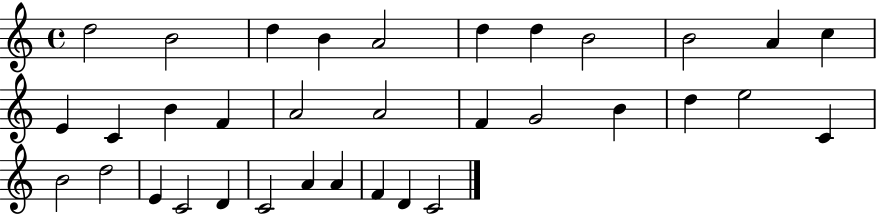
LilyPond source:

{
  \clef treble
  \time 4/4
  \defaultTimeSignature
  \key c \major
  d''2 b'2 | d''4 b'4 a'2 | d''4 d''4 b'2 | b'2 a'4 c''4 | \break e'4 c'4 b'4 f'4 | a'2 a'2 | f'4 g'2 b'4 | d''4 e''2 c'4 | \break b'2 d''2 | e'4 c'2 d'4 | c'2 a'4 a'4 | f'4 d'4 c'2 | \break \bar "|."
}